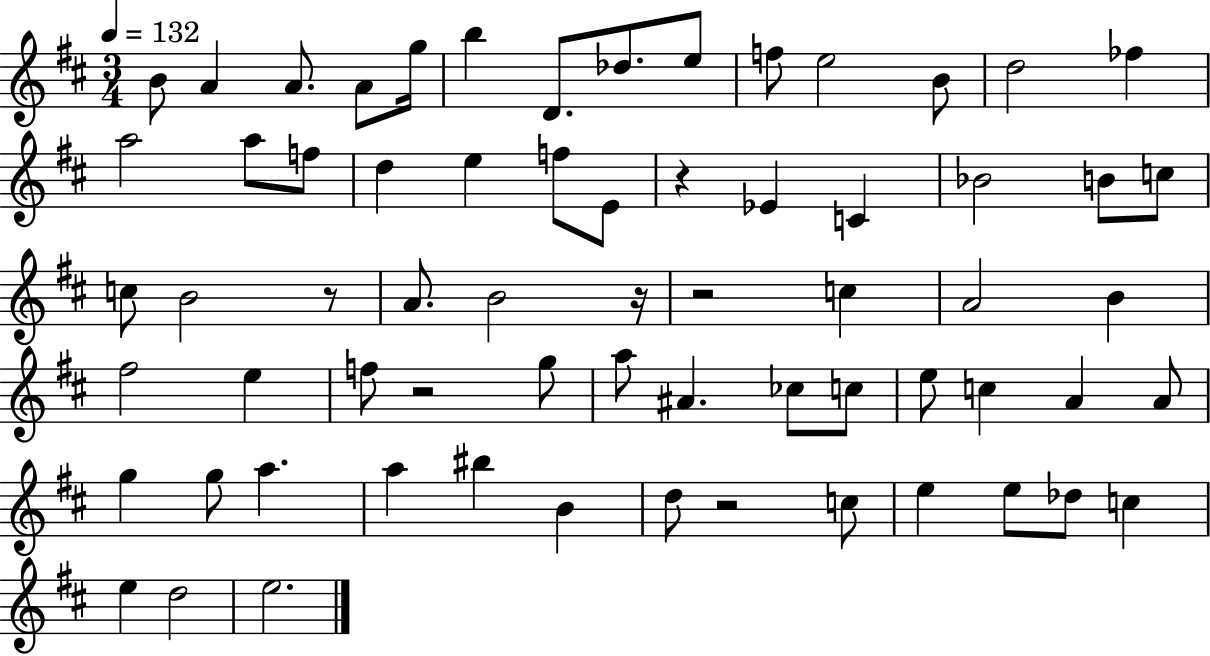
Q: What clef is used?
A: treble